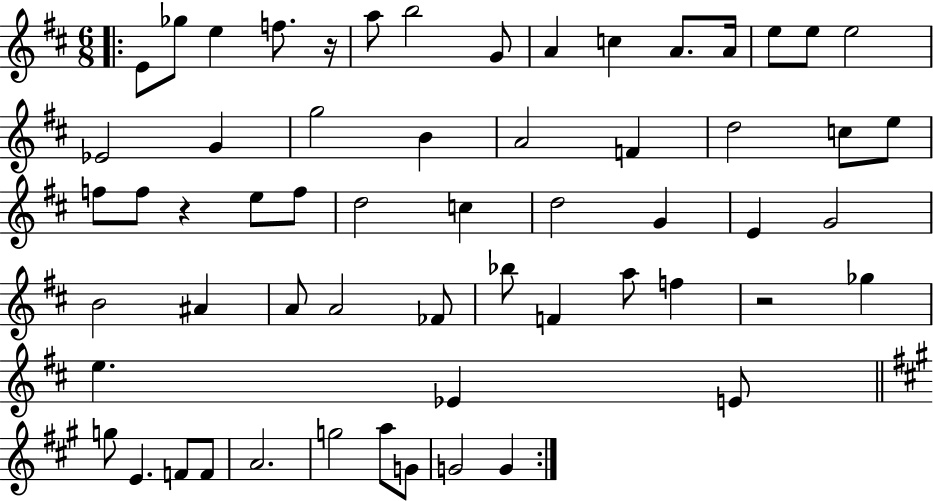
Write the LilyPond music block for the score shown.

{
  \clef treble
  \numericTimeSignature
  \time 6/8
  \key d \major
  \repeat volta 2 { \bar ".|:" e'8 ges''8 e''4 f''8. r16 | a''8 b''2 g'8 | a'4 c''4 a'8. a'16 | e''8 e''8 e''2 | \break ees'2 g'4 | g''2 b'4 | a'2 f'4 | d''2 c''8 e''8 | \break f''8 f''8 r4 e''8 f''8 | d''2 c''4 | d''2 g'4 | e'4 g'2 | \break b'2 ais'4 | a'8 a'2 fes'8 | bes''8 f'4 a''8 f''4 | r2 ges''4 | \break e''4. ees'4 e'8 | \bar "||" \break \key a \major g''8 e'4. f'8 f'8 | a'2. | g''2 a''8 g'8 | g'2 g'4 | \break }
}